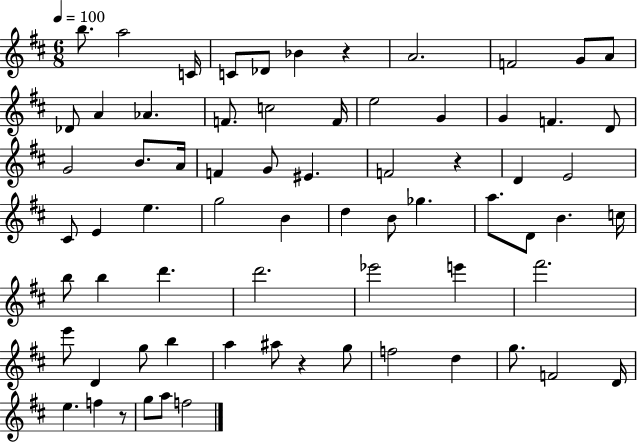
B5/e. A5/h C4/s C4/e Db4/e Bb4/q R/q A4/h. F4/h G4/e A4/e Db4/e A4/q Ab4/q. F4/e. C5/h F4/s E5/h G4/q G4/q F4/q. D4/e G4/h B4/e. A4/s F4/q G4/e E#4/q. F4/h R/q D4/q E4/h C#4/e E4/q E5/q. G5/h B4/q D5/q B4/e Gb5/q. A5/e. D4/e B4/q. C5/s B5/e B5/q D6/q. D6/h. Eb6/h E6/q F#6/h. E6/e D4/q G5/e B5/q A5/q A#5/e R/q G5/e F5/h D5/q G5/e. F4/h D4/s E5/q. F5/q R/e G5/e A5/e F5/h